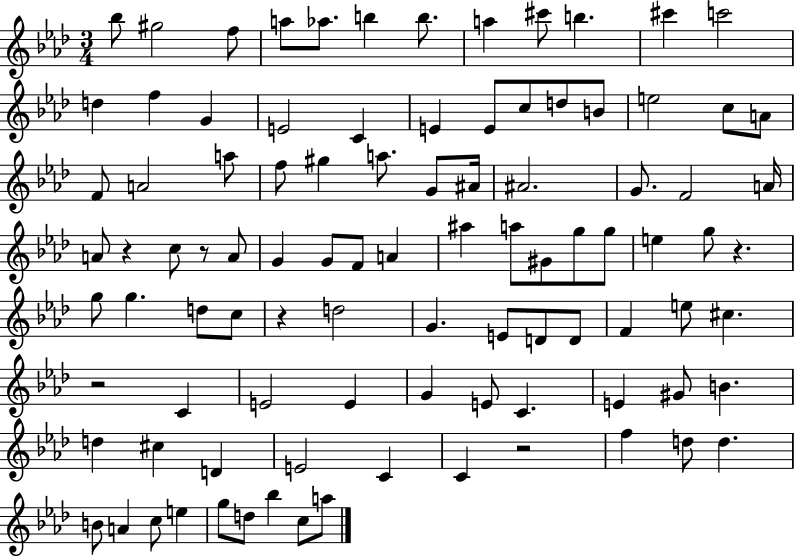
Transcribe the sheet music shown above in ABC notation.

X:1
T:
M:3/4
L:1/8
K:Ab
b ^g4 f | =a _a3/2 =b2 =b3/2 | =a2 ^c' =b3 | ^c'2 =c'4 |
=d2 f2 G2 | =E4 C2 | =E2 =E c =d =B | =e4 c =A |
F =A4 =a | f ^g2 =a3/2 =G ^A/2 | ^A6 | G3/2 F4 =A/2 |
=A z2 c z =A | G2 G F =A2 | ^a2 =a ^G =g =g | =e2 g z3 |
g g3 =d c | z2 =d4 | G3 =E =D =D | F2 =e ^c3 |
z4 C2 | =E4 =E2 | G2 =E C3 | =E2 ^G =B3 |
=d2 ^c2 =D2 | =E4 C2 | C2 z4 | f2 =d =d3 |
=B =A2 c =e2 | g =d b2 c =a |]